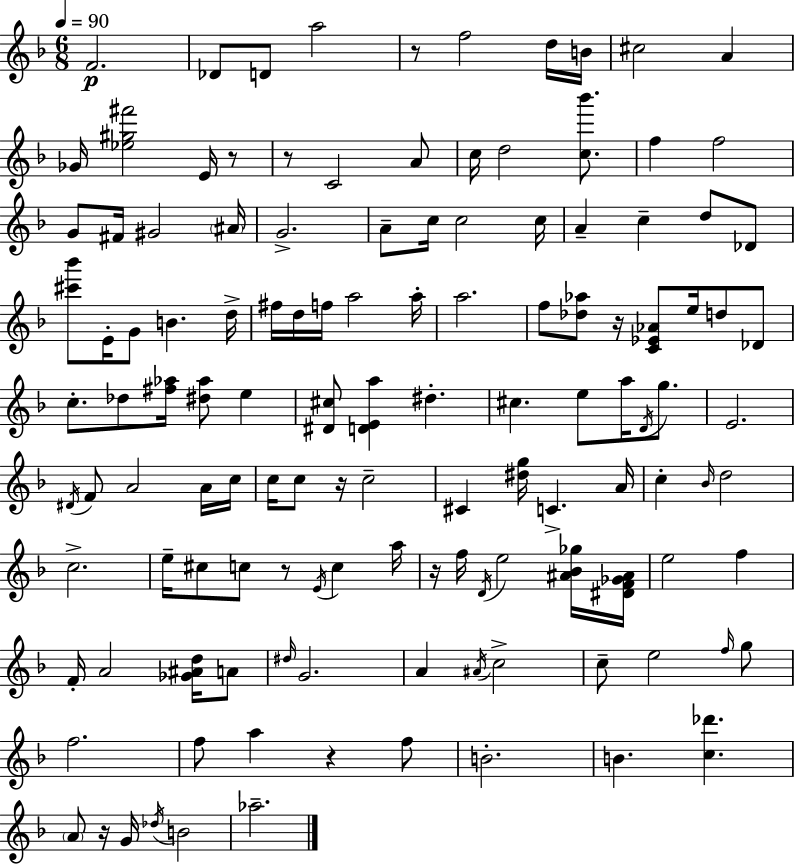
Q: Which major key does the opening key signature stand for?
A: F major